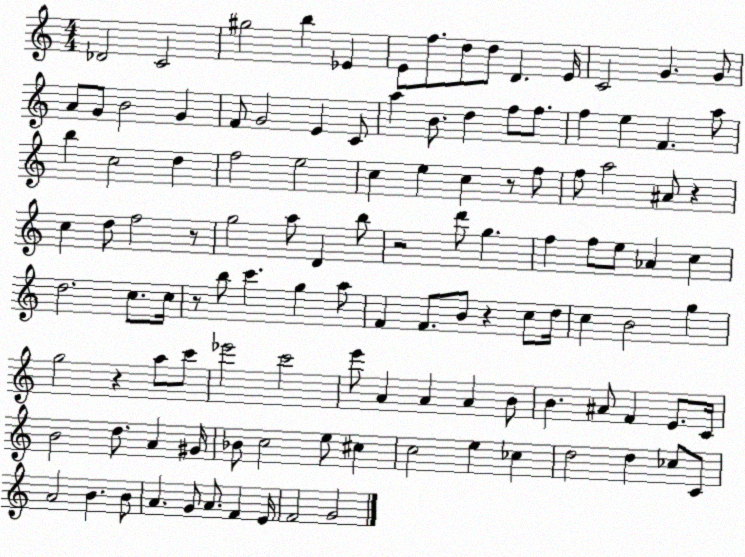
X:1
T:
M:4/4
L:1/8
K:C
_D4 C4 | ^g4 b2 _E2 | E f3/2 d d D3 E/2 | C4 G3 G |
A G B4 G2 | F G4 E2 C | a2 B3/2 d2 f f3/2 | f2 e2 F3 a |
b2 c4 d2 | f4 e4 | c2 e2 c2 z f | f a4 ^A z2 |
c2 d f4 z | g4 a D2 b | z4 d' g3 | f2 f e _A2 c2 |
d6 c3/2 c/2 | z b c'3 g2 a | F2 F3/2 B z2 c d/2 | c2 B4 g2 |
g4 z2 a c' | _e'4 c'4 | e' A2 A2 A2 B | B3 ^A F2 E3/2 C/2 |
B4 d3/2 A2 ^G/2 | _B c4 e ^c2 | c4 e2 _c2 | d4 d2 _c =C |
A4 B3 B | A3 G A3/2 F2 E/2 | F4 G4 |]